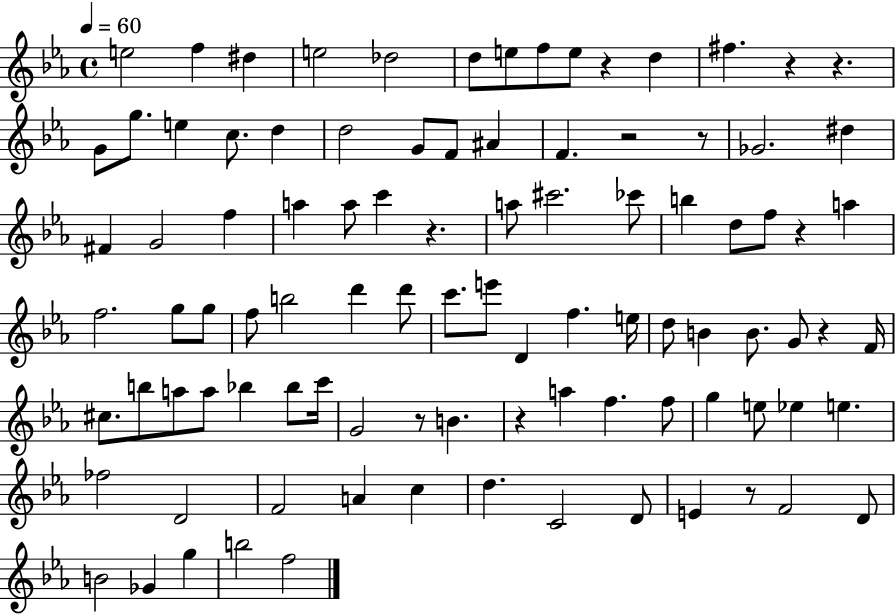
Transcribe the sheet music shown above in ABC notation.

X:1
T:
M:C
L:1/8
Q:1/4=60
K:Eb
=e4 f2 ^d2 | =e4 _d4 | d =e f =e z2 d2 | ^f3 z2 z3 |
G g3/2 =e2 c3/2 d2 | d4 G F ^A2 | F3 z4 z | _G6 ^d2 |
^F2 G4 =f2 | =a2 =a c'2 z3 | =a ^c'6 _c' | =b2 d f z2 =a2 |
f6 g g | f =b4 d'2 d' | c'3/2 =e' D2 f3 =e/2 | d =B2 =B3/2 G z2 F/2 |
^c3/2 =b =a =a _b2 _b =c'/2 | G4 z =B3 | z2 =a2 f3 f | g2 =e _e2 =e3 |
_f4 D4 | F4 =A2 c2 | d3 C4 D | =E2 z F4 D |
=B4 _G2 =g2 | =b4 f4 |]